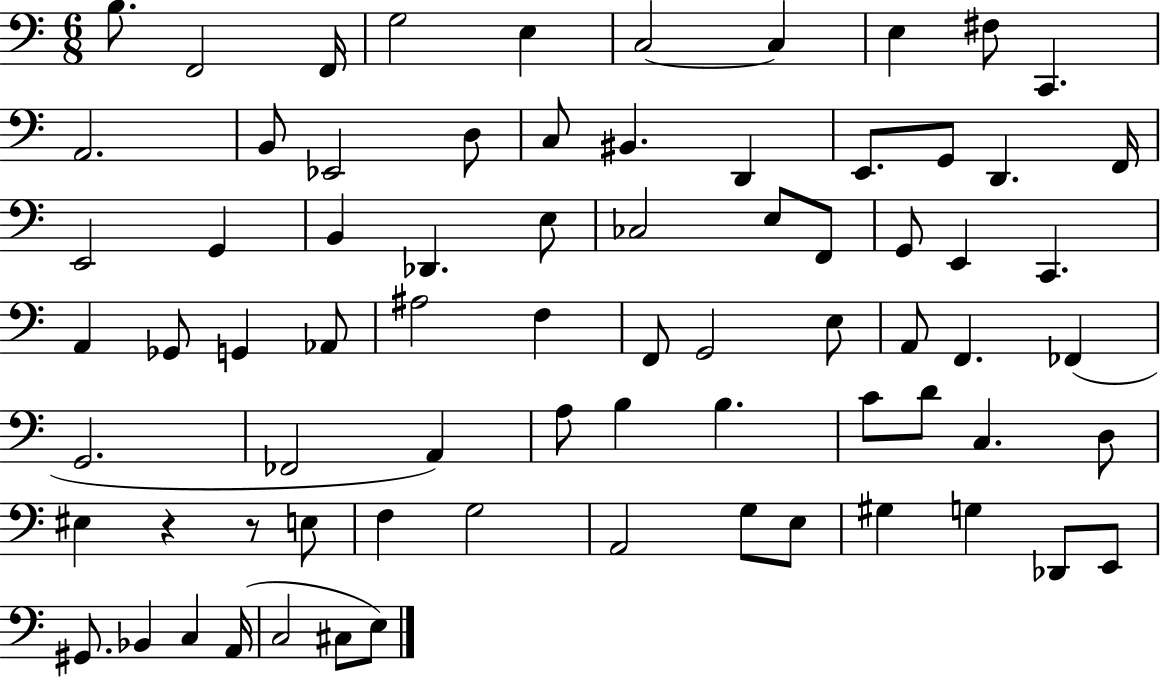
X:1
T:
M:6/8
L:1/8
K:C clef=bass
B,3/2 F,,4 F,,/2 | G,4 E,2 | C,4- C,2 | E,2 ^F, C,,3 |
A,,6 | B,, _E,,4 D, | C, ^B,,3 D,,2 | E,,3/2 G,, D,,3 F,,/2 |
E,,4 G,,2 | B,,2 _D,,3 E, | _C,4 E, F,, | G,, E,,2 C,,3 |
A,,2 _G,, =G,,2 _A,, | ^A,4 F,2 | F,, G,,4 E, | A,, F,,3 (_F,,2 |
G,,6 | _F,,4 A,,2) | A, B,2 B,3 | C D C,3 D, |
^E,2 z2 z =E, | F,2 G,4 | A,,4 G, E, | ^G,2 =G,2 _D,, E,, |
^G,,3/2 _B,,2 C,2 (A,,/2 | C,4 ^C, E,) |]